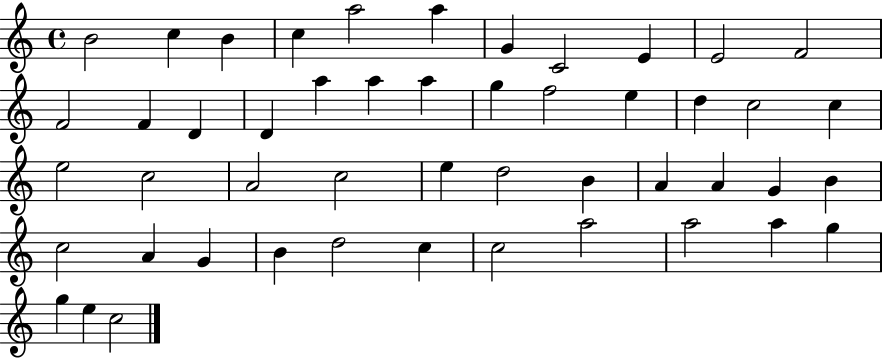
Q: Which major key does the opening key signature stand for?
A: C major